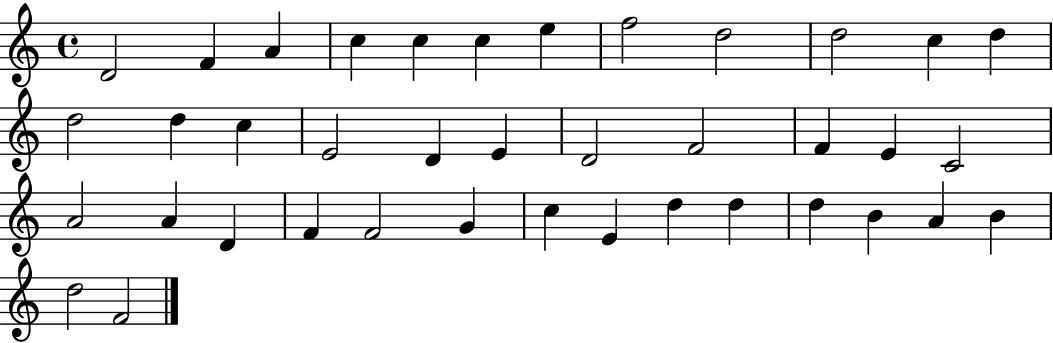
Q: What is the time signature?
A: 4/4